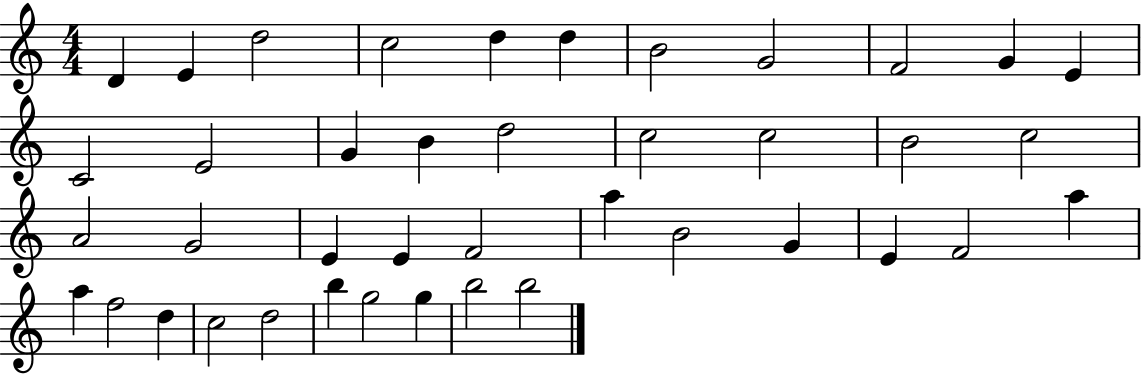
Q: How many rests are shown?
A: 0